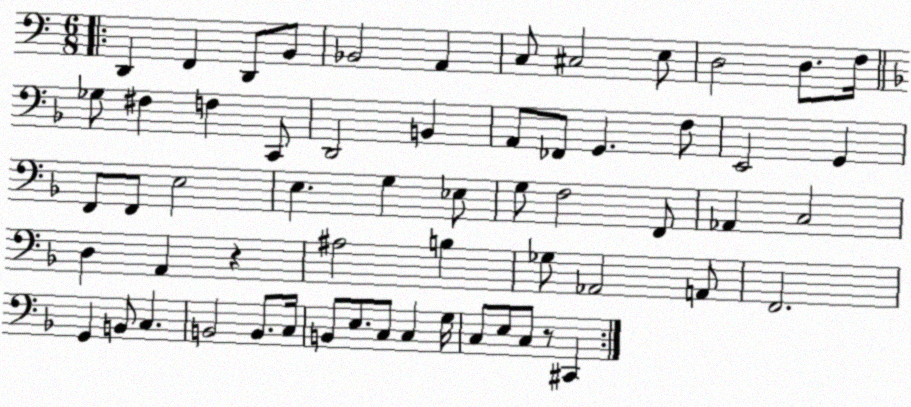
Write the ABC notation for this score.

X:1
T:
M:6/8
L:1/8
K:C clef=bass
|: D,,2 F,,2 D,, B,, | _B,,4 A,,2 | C, ^C,4 E, | D,4 D,3/2 F,/2 ||
K:Dm clef=bass
_G, ^F,2 =F,2 C,, | D,,4 =B,,2 | A,, _F,, G,,3 =F, | E,,4 G,,2 |
F,, F,, E,4 | E,3 G,2 _E, | G, F,4 F,, | _A,,2 C,4 |
D,2 A,,2 z2 | ^A,4 =B,2 | _G, _A,,4 =A,, | F,,6 |
G,,2 =B,, C,3 | =B,,4 =B,,3/2 C,/2 | =B,, E,3/2 C, C,2 G,/2 | C, E, C, z ^C,,2 :|